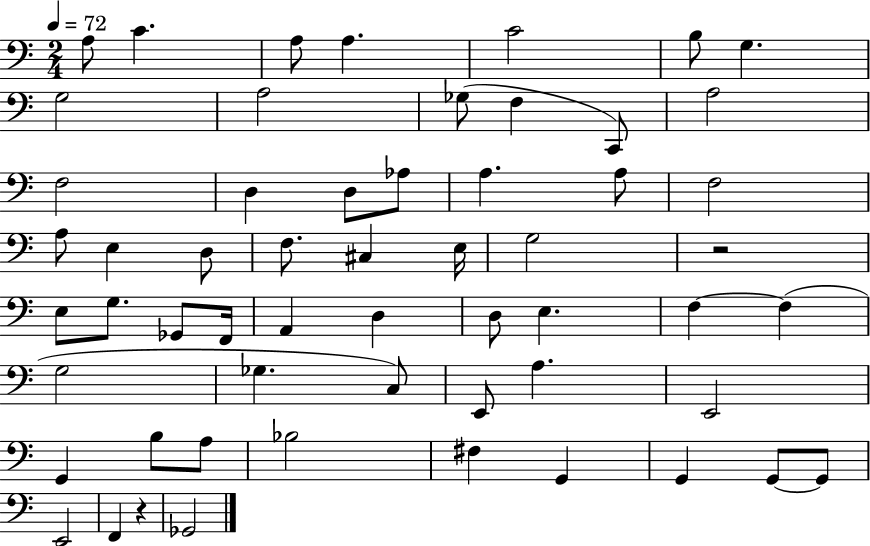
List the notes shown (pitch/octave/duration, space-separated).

A3/e C4/q. A3/e A3/q. C4/h B3/e G3/q. G3/h A3/h Gb3/e F3/q C2/e A3/h F3/h D3/q D3/e Ab3/e A3/q. A3/e F3/h A3/e E3/q D3/e F3/e. C#3/q E3/s G3/h R/h E3/e G3/e. Gb2/e F2/s A2/q D3/q D3/e E3/q. F3/q F3/q G3/h Gb3/q. C3/e E2/e A3/q. E2/h G2/q B3/e A3/e Bb3/h F#3/q G2/q G2/q G2/e G2/e E2/h F2/q R/q Gb2/h